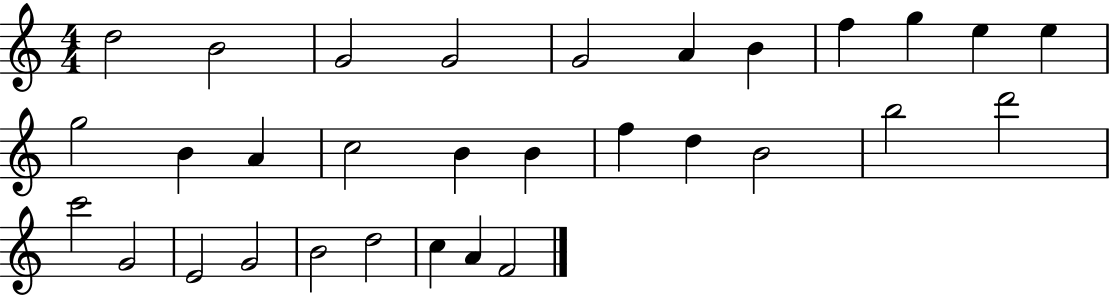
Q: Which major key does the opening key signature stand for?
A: C major